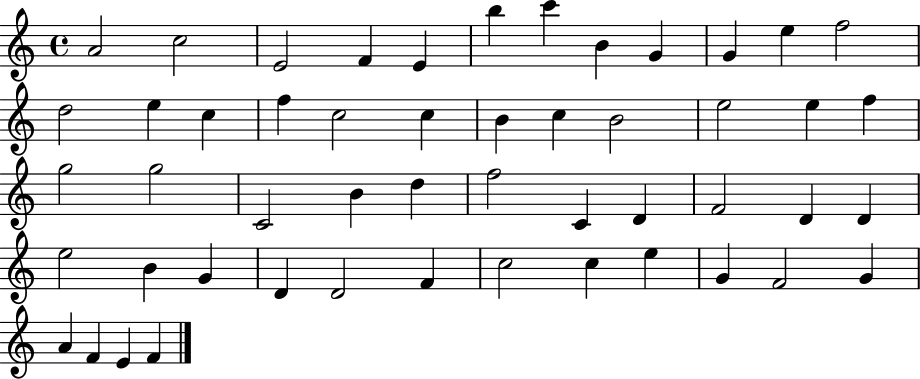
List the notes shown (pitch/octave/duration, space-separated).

A4/h C5/h E4/h F4/q E4/q B5/q C6/q B4/q G4/q G4/q E5/q F5/h D5/h E5/q C5/q F5/q C5/h C5/q B4/q C5/q B4/h E5/h E5/q F5/q G5/h G5/h C4/h B4/q D5/q F5/h C4/q D4/q F4/h D4/q D4/q E5/h B4/q G4/q D4/q D4/h F4/q C5/h C5/q E5/q G4/q F4/h G4/q A4/q F4/q E4/q F4/q